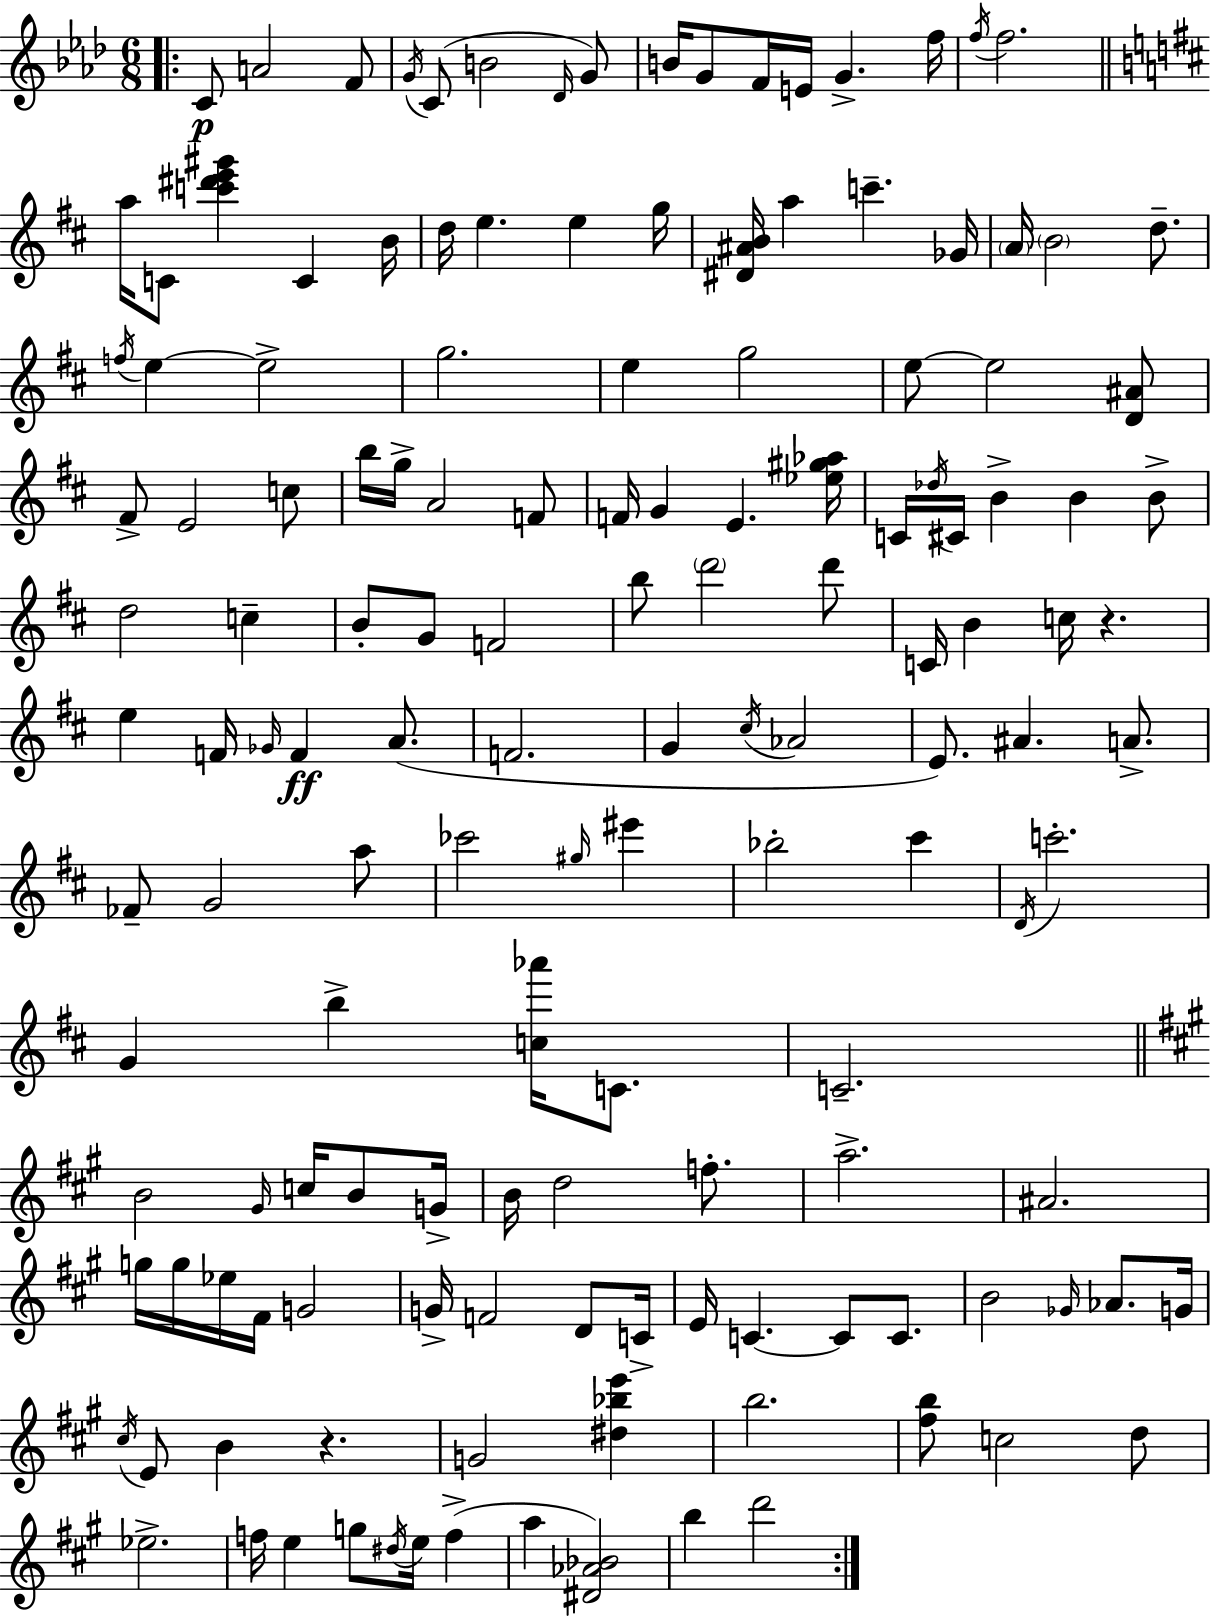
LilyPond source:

{
  \clef treble
  \numericTimeSignature
  \time 6/8
  \key f \minor
  \repeat volta 2 { \bar ".|:" c'8\p a'2 f'8 | \acciaccatura { g'16 } c'8( b'2 \grace { des'16 }) g'8 | b'16 g'8 f'16 e'16 g'4.-> f''16 | \acciaccatura { f''16 } f''2. | \break \bar "||" \break \key d \major a''16 c'8 <c''' dis''' e''' gis'''>4 c'4 b'16 | d''16 e''4. e''4 g''16 | <dis' ais' b'>16 a''4 c'''4.-- ges'16 | \parenthesize a'16 \parenthesize b'2 d''8.-- | \break \acciaccatura { f''16 } e''4~ e''2-> | g''2. | e''4 g''2 | e''8~ e''2 <d' ais'>8 | \break fis'8-> e'2 c''8 | b''16 g''16-> a'2 f'8 | f'16 g'4 e'4. <ees'' gis'' aes''>16 | c'16 \acciaccatura { des''16 } cis'16 b'4-> b'4 b'8-> | \break d''2 c''4-- | b'8-. g'8 f'2 | b''8 \parenthesize d'''2 d'''8 | c'16 b'4 c''16 r4. | \break e''4 f'16 \grace { ges'16 }\ff f'4 a'8.( | f'2. | g'4 \acciaccatura { cis''16 } aes'2 | e'8.) ais'4. a'8.-> | \break fes'8-- g'2 a''8 | ces'''2 \grace { gis''16 } eis'''4 | bes''2-. cis'''4 | \acciaccatura { d'16 } c'''2.-. | \break g'4 b''4-> <c'' aes'''>16 c'8. | c'2.-- | \bar "||" \break \key a \major b'2 \grace { gis'16 } c''16 b'8 g'16-> | b'16 d''2 f''8.-. | a''2.-> | ais'2. | \break g''16 g''16 ees''16 fis'16 g'2 | g'16-> f'2 d'8 c'16-> | e'16 c'4.~ c'8 c'8. | b'2 \grace { ges'16 } aes'8. g'16 | \break \acciaccatura { cis''16 } e'8 b'4 r4. | g'2 <dis'' bes'' e'''>4 | b''2. | <fis'' b''>8 c''2 d''8 | \break ees''2.-> | f''16 e''4 g''8 \acciaccatura { dis''16 } e''16 f''4->( | a''4 <dis' aes' bes'>2) | b''4 d'''2 | \break }
}